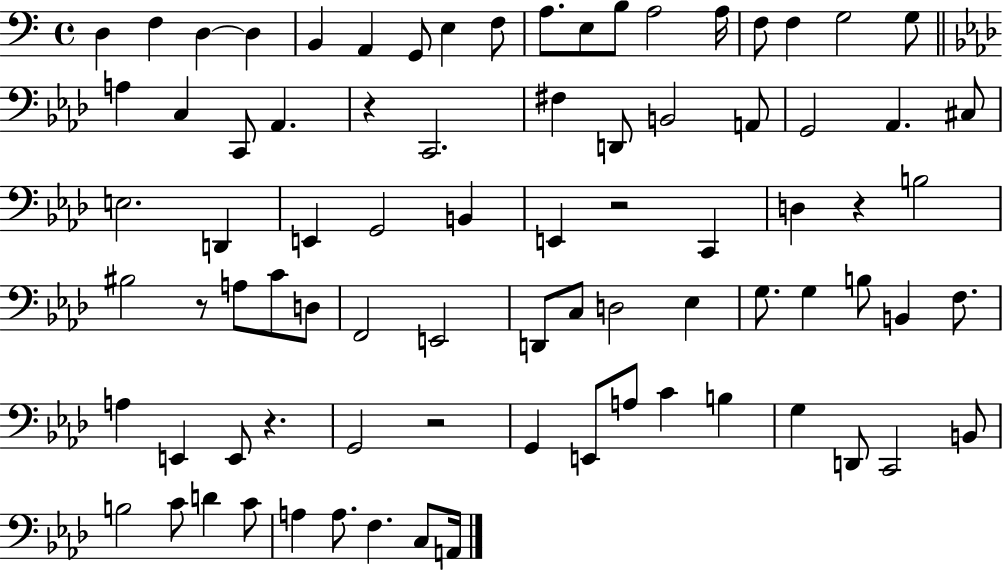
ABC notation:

X:1
T:
M:C
L:1/8
K:C clef=bass
D,2 F,2 D,2- D,2 | B,,2 A,,2 G,, E,2 F, | A,3/2 E, B, A,4 A,/2 | F, F,2 G,4 G, ||
K:Ab clef=bass
=A,2 C,2 C,, _A,,3 | z2 C,,6 | ^F,2 =D,, =B,,4 =A,, | G,,4 A,,3 ^C, |
=E,6 =D,,2 | =E,,2 G,,4 =B,,2 | =E,,2 z4 C,,2 | =D,2 z2 =B,4 |
^B,4 z =A, C =D, | F,,4 =E,,4 | =D,, C, =D,4 E,2 | G,3/2 G,2 =B, =B,,2 F,3/2 |
=A,2 =E,,2 =E,, z3 | G,,4 z4 | G,,2 =E,, =A, C2 =B,2 | G,2 =D,, C,,4 =B,, |
=B,4 C =D2 C | =A,2 =A,3/2 F,3 C, =A,,/2 |]